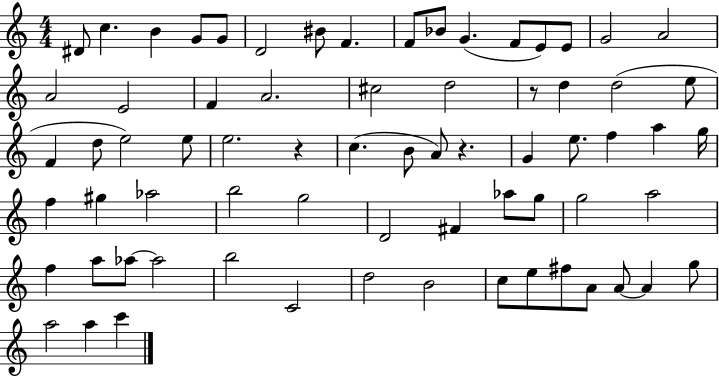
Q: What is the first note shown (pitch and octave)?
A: D#4